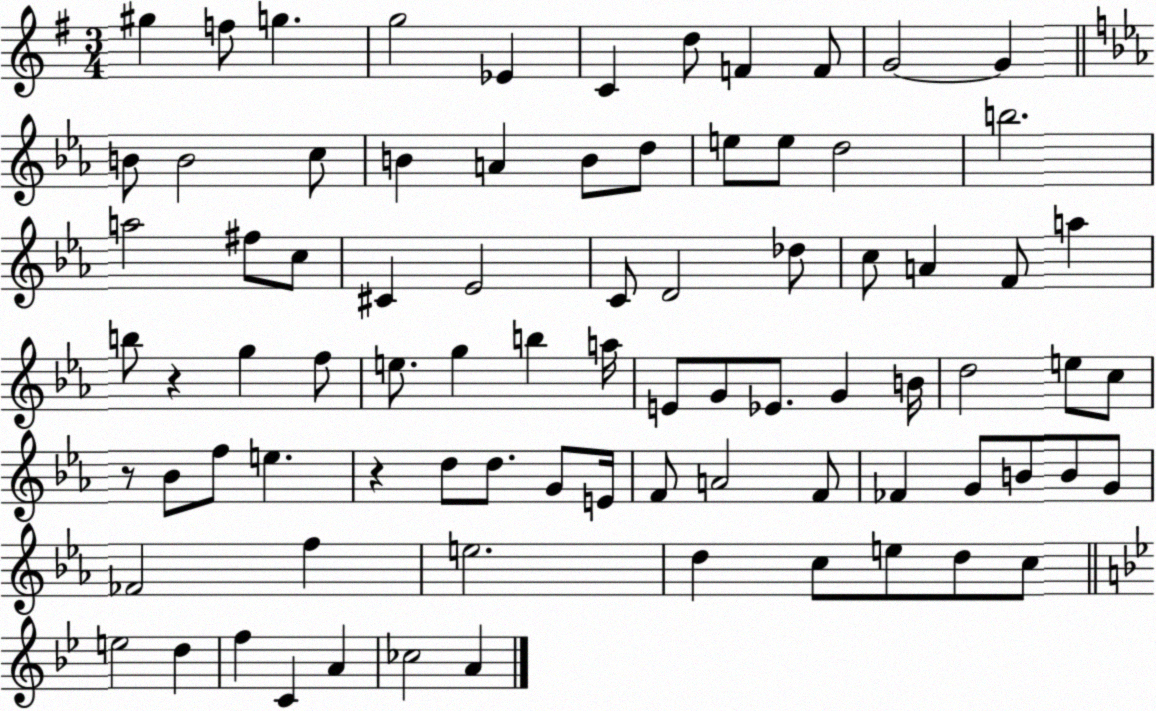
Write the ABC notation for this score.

X:1
T:
M:3/4
L:1/8
K:G
^g2 =f =g3 | g4 _E2 | C2 d =F2 =F | G4- G2 ||
K:Eb
=B =B4 c | =B2 =A2 =B d | =e =e d4 | =b6 |
=a4 ^f c | ^C2 E4 | C D4 _d | c =A2 F =a2 |
=b z2 g2 f | =e3/2 g2 =b2 =a/2 | =E G _E3/2 G2 =B/2 | d4 =e c |
z B f =e3 | z2 d d3/2 G =E/2 | F =A4 F | _F2 G =B =B G |
_F4 =f2 | =e6 | d2 c =e d c ||
K:Gm
=e4 d2 | f2 C2 A2 | _c4 A2 |]